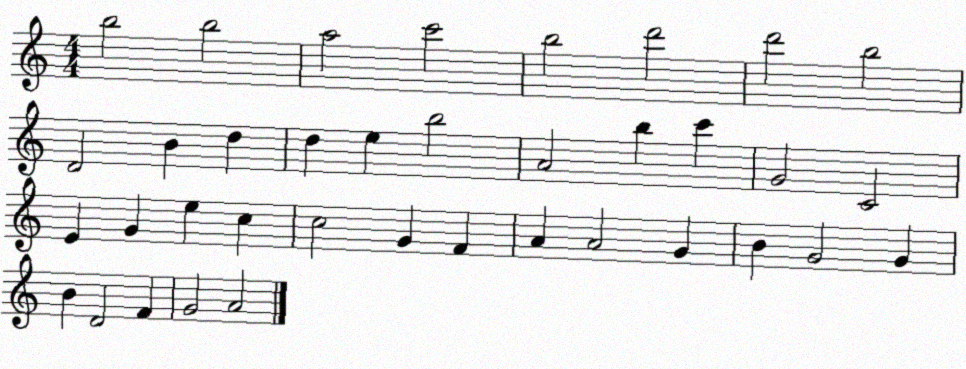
X:1
T:
M:4/4
L:1/8
K:C
b4 b4 | a4 c'4 | b4 d'4 | d'4 b4 |
D4 B2 d2 | d2 e2 b4 | A4 b2 c'2 | G4 C4 |
E2 G2 e2 c2 | c4 G2 F2 | A2 A4 G2 | B2 G4 G2 |
B2 D4 F2 | G4 A4 |]